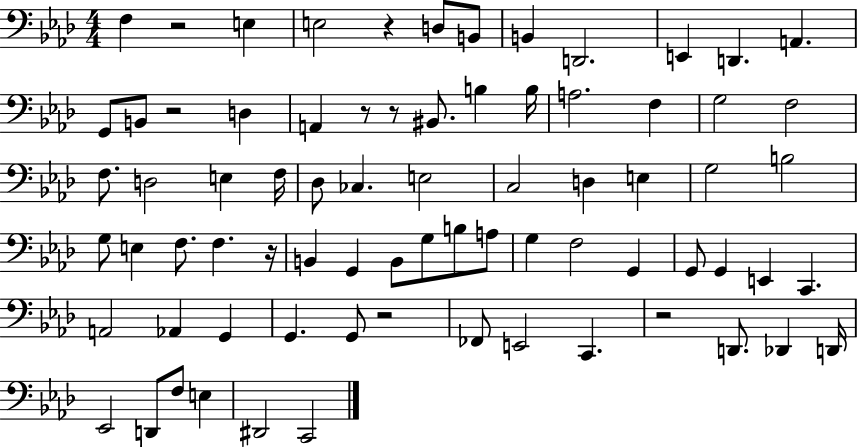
{
  \clef bass
  \numericTimeSignature
  \time 4/4
  \key aes \major
  f4 r2 e4 | e2 r4 d8 b,8 | b,4 d,2. | e,4 d,4. a,4. | \break g,8 b,8 r2 d4 | a,4 r8 r8 bis,8. b4 b16 | a2. f4 | g2 f2 | \break f8. d2 e4 f16 | des8 ces4. e2 | c2 d4 e4 | g2 b2 | \break g8 e4 f8. f4. r16 | b,4 g,4 b,8 g8 b8 a8 | g4 f2 g,4 | g,8 g,4 e,4 c,4. | \break a,2 aes,4 g,4 | g,4. g,8 r2 | fes,8 e,2 c,4. | r2 d,8. des,4 d,16 | \break ees,2 d,8 f8 e4 | dis,2 c,2 | \bar "|."
}